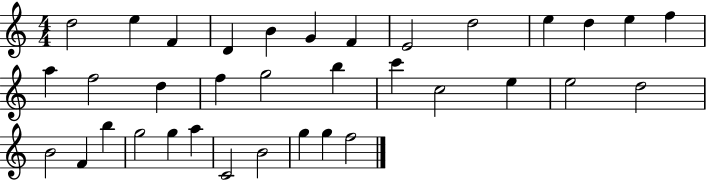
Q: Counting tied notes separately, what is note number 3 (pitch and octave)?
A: F4